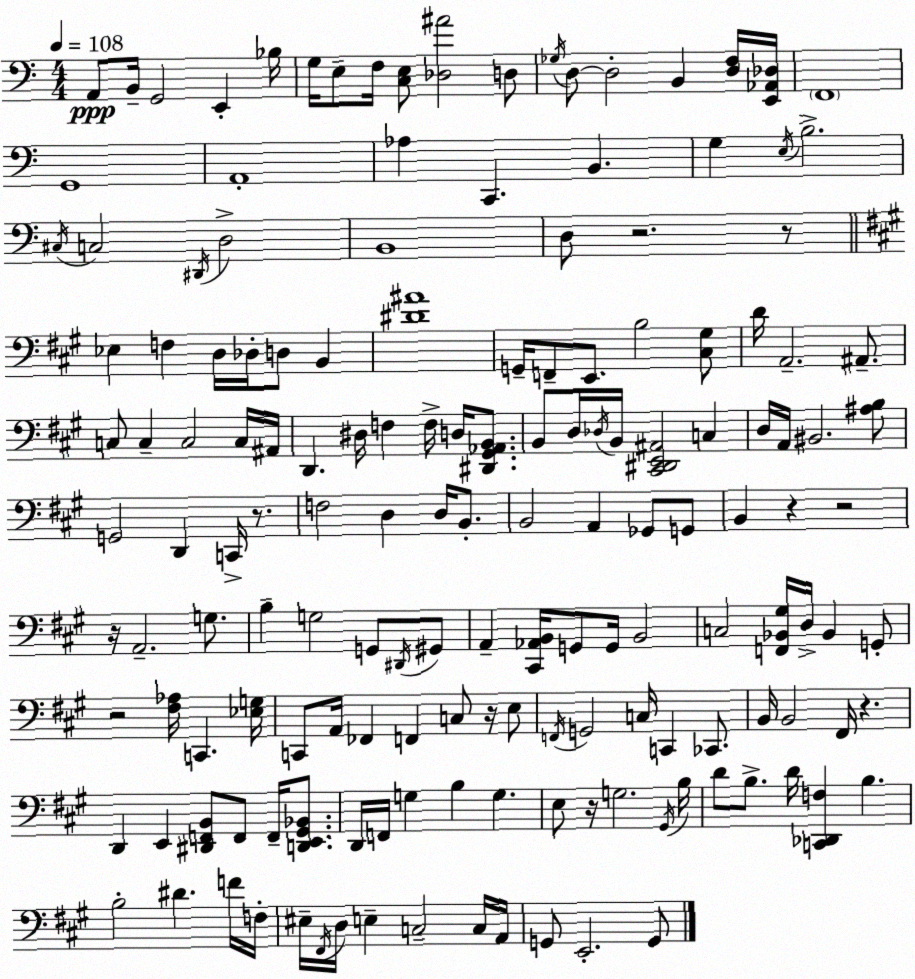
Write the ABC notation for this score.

X:1
T:
M:4/4
L:1/8
Q:1/4=108
K:C clef=bass
!ppp!A,, !tenuto!B,,/2 G,,4 .E,,2 _B,/2 | G,/2 !tenuto!E, F,/2 [C,E,] [_D,^A]4 =D, | {/_G,/2} D,- .D,4 B,,2 [D,F,]/2 [E,,_A,,_D,]/2 | F,,8 |
G,,8 | .A,,8 | _A,2 C,,3 B,,3 | G,2 {/E,/2} !accent!B,6 |
{/^C,/2} =C,4 {/^D,,/2} !accent!=D,4 | B,,8 | D, z6 z ||
K:A clef=bass
_E,2 =F,2 D,/2 ._D,/2 =D, B,,2 | [^D^A]8 | !tenuto!=G,,/2 !tenuto!=F,, E,,3/2 B,4 [C,^G,] | D/2 !tenuto!A,,6 !tenuto!^A,,3/2 |
=C, !tenuto!=C,2 =C,4 =C,/2 ^A,,/2 | D,,3 ^D,/2 =F,2 !accent!=F,/2 =D,/2 [^D,,G,,_A,,B,,]3/2 | B,, D,/2 {/_D,/2} B,,/2 [C,,^D,,E,,^A,,]4 =C,2 | D,/2 A,,/2 ^B,,6 [^A,=B,] |
=G,,4 D,,2 !accent!=C,,/2 z3/2 | =F,4 D,2 D,/2 .B,,3/2 | B,,4 A,,2 _G,, =G,, | B,,2 z2 z4 |
z/2 !tenuto!A,,6 =G,3/2 | !tenuto!B,2 =G,4 =G,, {/^D,,/2} ^G,, | !tenuto!A,,2 [C,,_A,,B,,]/2 =G,, =G,,/2 B,,4 | =C,4 [=F,,_B,,G,]/2 !accent!D,/2 _B,,2 .=G,, |
z4 [F,_A,]/2 =C,,3 [_E,=G,]/2 | =C,, A,,/2 _F,,2 =F,,2 =C, z/2 E, | {/=F,,/2} =G,,4 =C,/2 =C,,2 _C,,3/2 | B,,/2 B,,4 F,,/2 z3 |
D,,2 E,,2 [^D,,=F,,B,,] =F,, !tenuto!=F,,/2 [=D,,E,,G,,_B,,]3/2 | D,,/2 =F,,/2 =G,2 B,2 =G,3 | E, z/2 =G,6 {/^G,,/2} B,/2 | D !accent!B,3/2 D/2 [=C,,_D,,=F,]2 B,3 |
.B,4 ^D3 =F/2 .=F,/2 | !tenuto!^E,/2 {/F,,/2} D,/2 !tenuto!=E,2 !tenuto!=C,4 =C,/2 A,,/2 | =G,, .E,,6 =G,, |]